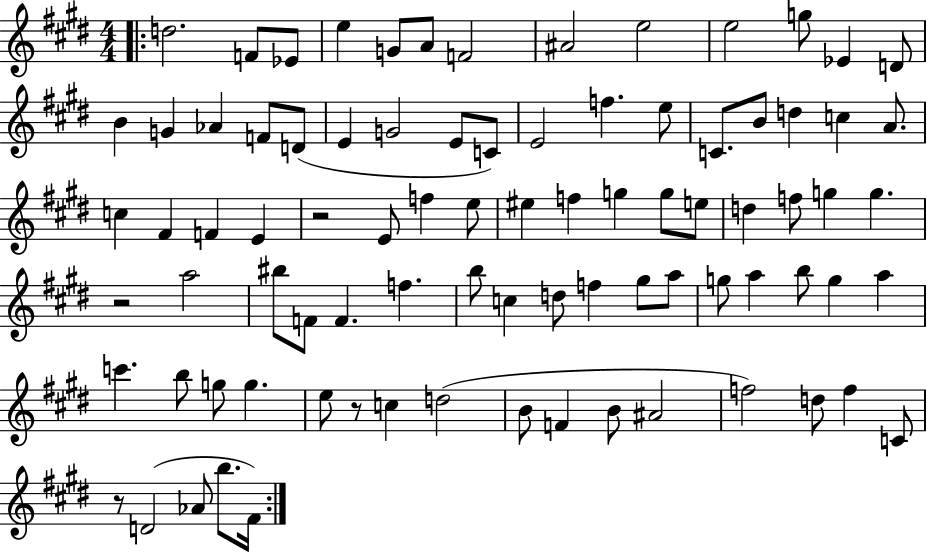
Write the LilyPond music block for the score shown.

{
  \clef treble
  \numericTimeSignature
  \time 4/4
  \key e \major
  \repeat volta 2 { \bar ".|:" d''2. f'8 ees'8 | e''4 g'8 a'8 f'2 | ais'2 e''2 | e''2 g''8 ees'4 d'8 | \break b'4 g'4 aes'4 f'8 d'8( | e'4 g'2 e'8 c'8) | e'2 f''4. e''8 | c'8. b'8 d''4 c''4 a'8. | \break c''4 fis'4 f'4 e'4 | r2 e'8 f''4 e''8 | eis''4 f''4 g''4 g''8 e''8 | d''4 f''8 g''4 g''4. | \break r2 a''2 | bis''8 f'8 f'4. f''4. | b''8 c''4 d''8 f''4 gis''8 a''8 | g''8 a''4 b''8 g''4 a''4 | \break c'''4. b''8 g''8 g''4. | e''8 r8 c''4 d''2( | b'8 f'4 b'8 ais'2 | f''2) d''8 f''4 c'8 | \break r8 d'2( aes'8 b''8. fis'16) | }
}